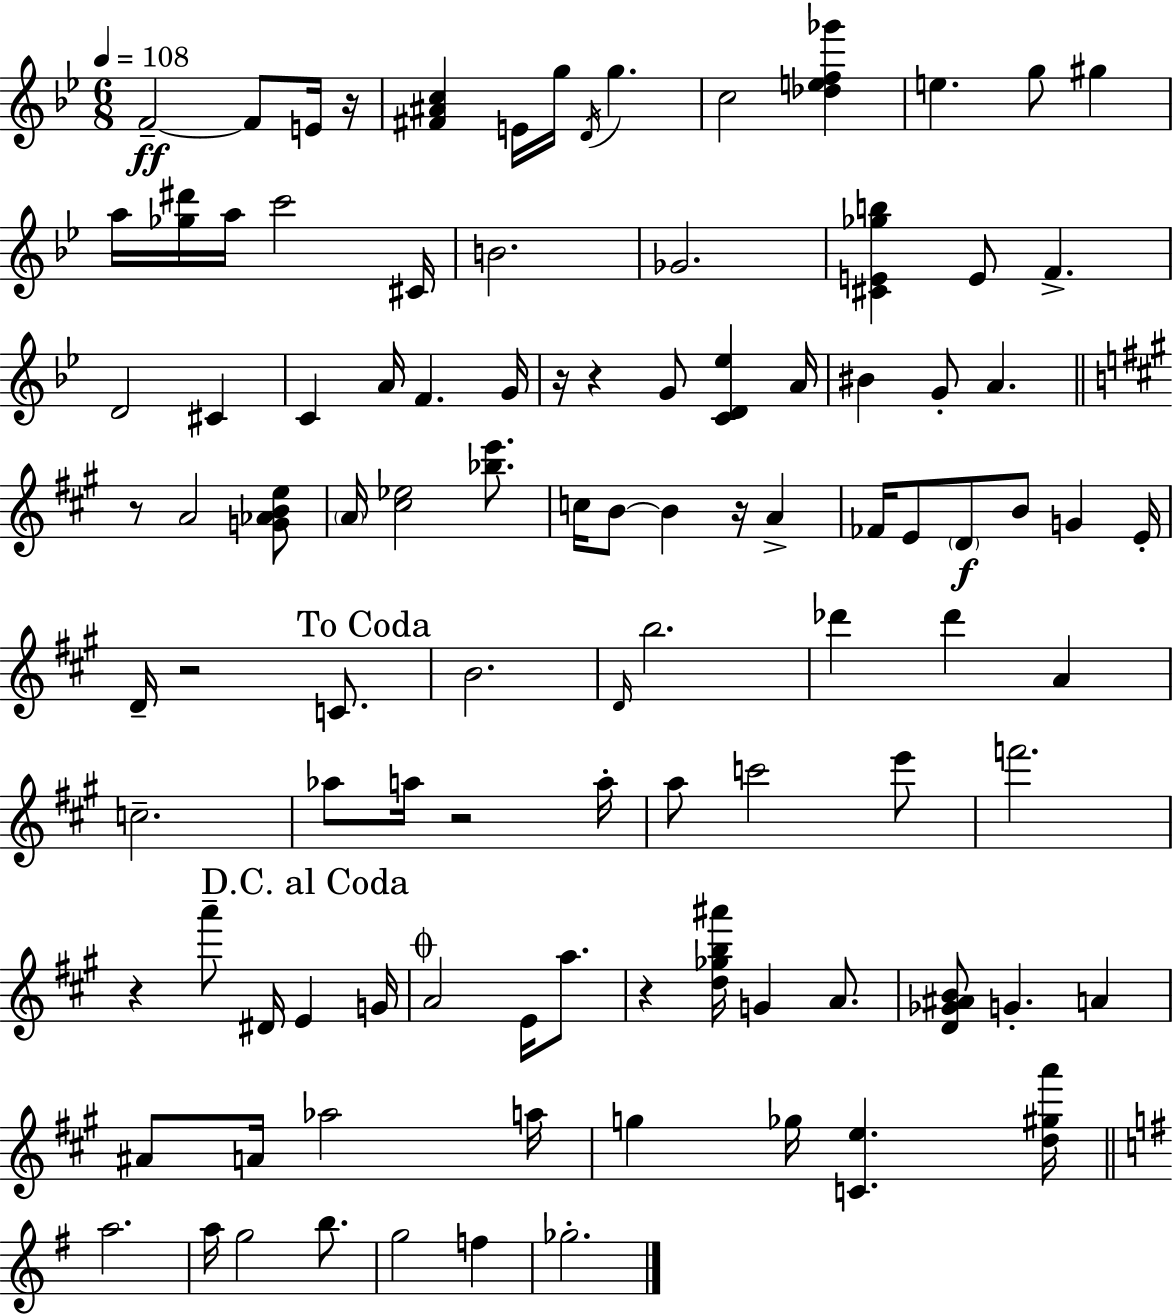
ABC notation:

X:1
T:
M:6/8
L:1/8
Q:1/4=108
K:Gm
!ff!!tenuto!F4- F =E/2 z/2 | [^F^Ac]2 =E/2 g/2 {/D/2} g3 | c4 [_d=ef_g']2 | =e3 g ^g2 |
a/2 [_g^d']/2 a/2 c'4 ^C/2 | =B6 | _G6 | [^C=E_g=b]2 =E !accent!F3 |
D4 ^C2 | C2 A/2 F3 G/2 | z/2 z2 G [CDe]2 A/2 | ^B2 .G A3 ||
K:A
z A4 [=G_ABe] | A/2 [c_e]4 [_b=e']3/2 | =c/2 B- B2 z/2 !accent!A2 | _F/2 E !f!D B =G2 .E/2 |
!tenuto!D/2 z4 =C3/2 "^To Coda"| B6 | {D/2} b6 | _d'2 _d'2 A2 |
!tenuto!=c6 | _a =a/2 z4 .=a/2 | a =c'4 e' | =f'6 |
z2 !tenuto!a' ^D/2 E2 =G/2 "^D.C. al Coda"| !coda!A4 E/2 a3/2 | z2 [d_gb^a']/2 =G2 =A3/2 | [D_G^AB] .=G3 =A2 |
^A =A/2 _a4 =a/2 | =g2 _g/2 [=Ce]3 [d^ga']/2 ||
K:Em
a6 | a/2 g4 b3/2 | g4 =f2 | ._g6 |]